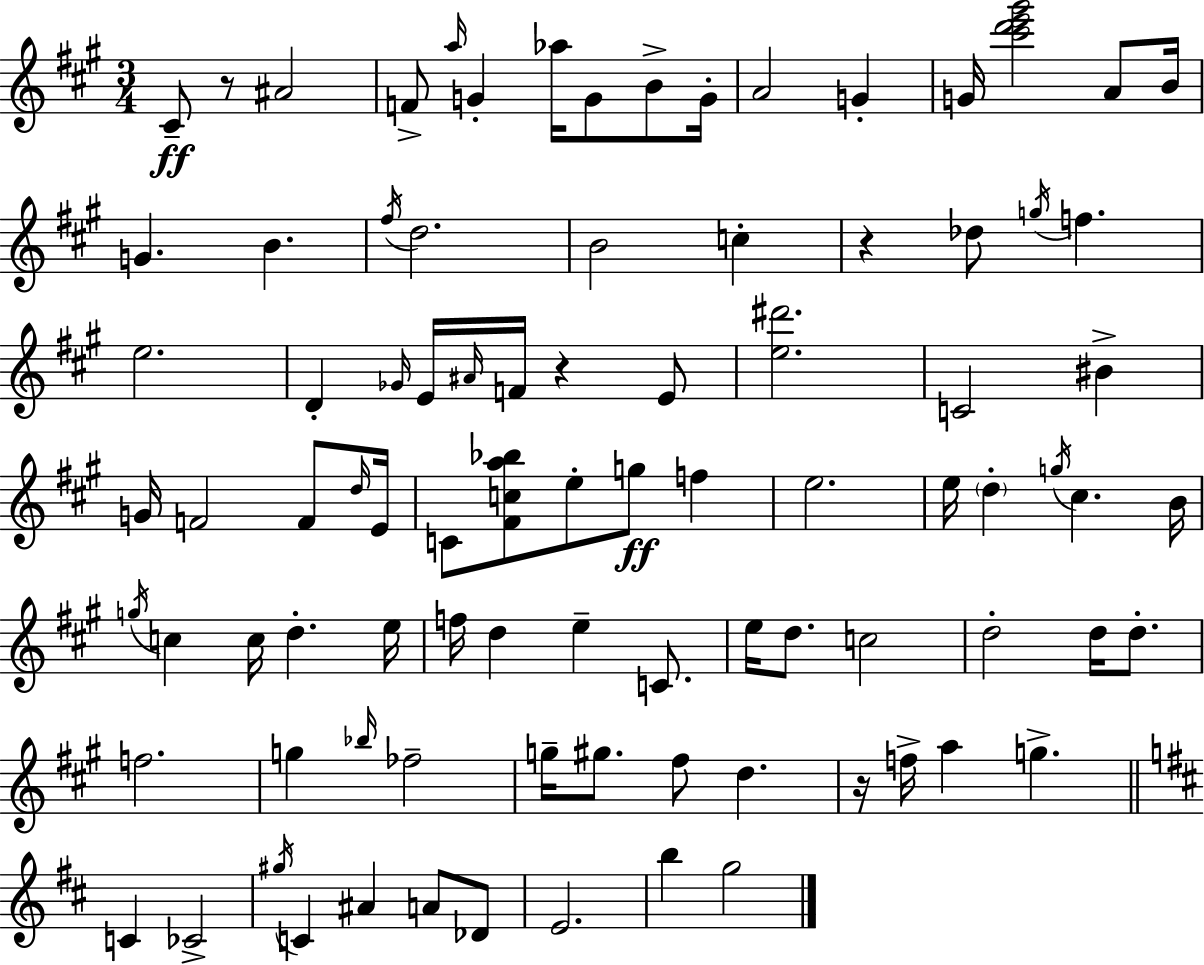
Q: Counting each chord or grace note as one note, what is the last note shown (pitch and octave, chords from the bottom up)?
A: G5